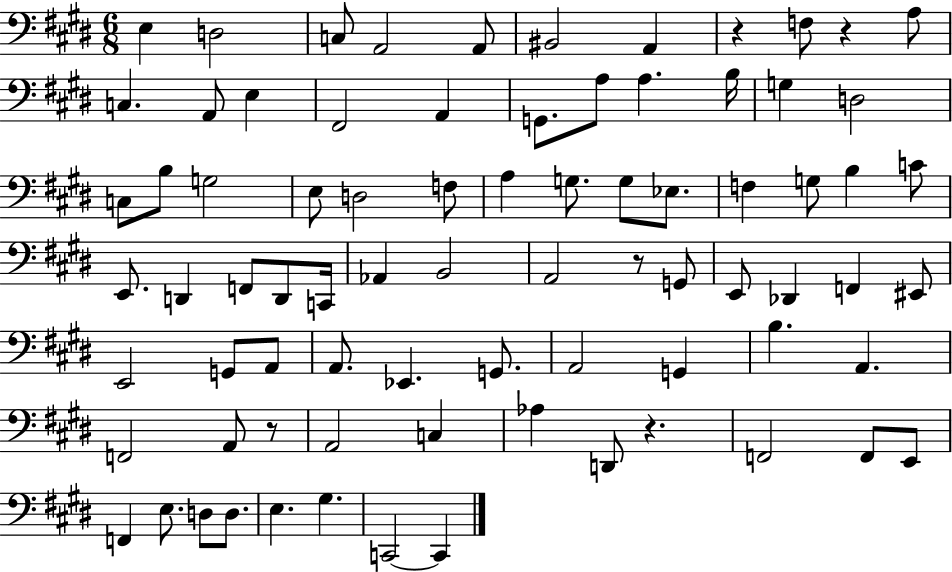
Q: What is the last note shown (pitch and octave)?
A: C2